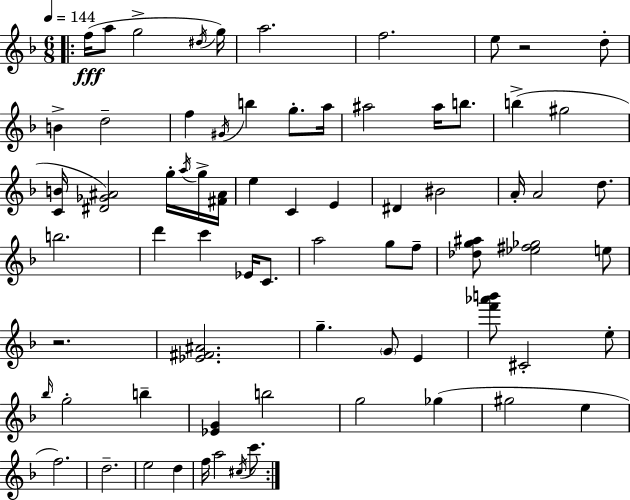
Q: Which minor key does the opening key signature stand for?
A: D minor